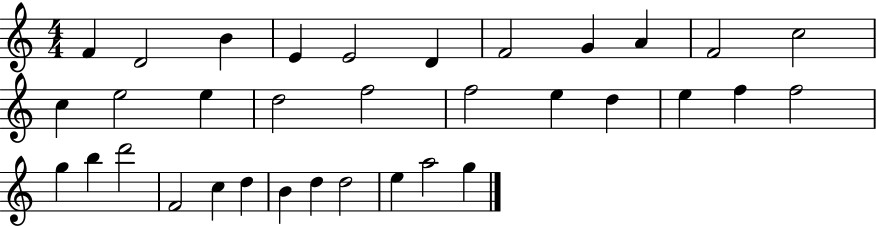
X:1
T:
M:4/4
L:1/8
K:C
F2 D4 B2 | E2 E4 D2 | F4 G2 A2 | F4 c4 |
c2 e4 e2 | d4 f4 | f4 e2 d2 | e2 f2 f4 |
g2 b2 d'4 | F4 c2 d2 | B2 d2 d4 | e2 a4 g2 |]